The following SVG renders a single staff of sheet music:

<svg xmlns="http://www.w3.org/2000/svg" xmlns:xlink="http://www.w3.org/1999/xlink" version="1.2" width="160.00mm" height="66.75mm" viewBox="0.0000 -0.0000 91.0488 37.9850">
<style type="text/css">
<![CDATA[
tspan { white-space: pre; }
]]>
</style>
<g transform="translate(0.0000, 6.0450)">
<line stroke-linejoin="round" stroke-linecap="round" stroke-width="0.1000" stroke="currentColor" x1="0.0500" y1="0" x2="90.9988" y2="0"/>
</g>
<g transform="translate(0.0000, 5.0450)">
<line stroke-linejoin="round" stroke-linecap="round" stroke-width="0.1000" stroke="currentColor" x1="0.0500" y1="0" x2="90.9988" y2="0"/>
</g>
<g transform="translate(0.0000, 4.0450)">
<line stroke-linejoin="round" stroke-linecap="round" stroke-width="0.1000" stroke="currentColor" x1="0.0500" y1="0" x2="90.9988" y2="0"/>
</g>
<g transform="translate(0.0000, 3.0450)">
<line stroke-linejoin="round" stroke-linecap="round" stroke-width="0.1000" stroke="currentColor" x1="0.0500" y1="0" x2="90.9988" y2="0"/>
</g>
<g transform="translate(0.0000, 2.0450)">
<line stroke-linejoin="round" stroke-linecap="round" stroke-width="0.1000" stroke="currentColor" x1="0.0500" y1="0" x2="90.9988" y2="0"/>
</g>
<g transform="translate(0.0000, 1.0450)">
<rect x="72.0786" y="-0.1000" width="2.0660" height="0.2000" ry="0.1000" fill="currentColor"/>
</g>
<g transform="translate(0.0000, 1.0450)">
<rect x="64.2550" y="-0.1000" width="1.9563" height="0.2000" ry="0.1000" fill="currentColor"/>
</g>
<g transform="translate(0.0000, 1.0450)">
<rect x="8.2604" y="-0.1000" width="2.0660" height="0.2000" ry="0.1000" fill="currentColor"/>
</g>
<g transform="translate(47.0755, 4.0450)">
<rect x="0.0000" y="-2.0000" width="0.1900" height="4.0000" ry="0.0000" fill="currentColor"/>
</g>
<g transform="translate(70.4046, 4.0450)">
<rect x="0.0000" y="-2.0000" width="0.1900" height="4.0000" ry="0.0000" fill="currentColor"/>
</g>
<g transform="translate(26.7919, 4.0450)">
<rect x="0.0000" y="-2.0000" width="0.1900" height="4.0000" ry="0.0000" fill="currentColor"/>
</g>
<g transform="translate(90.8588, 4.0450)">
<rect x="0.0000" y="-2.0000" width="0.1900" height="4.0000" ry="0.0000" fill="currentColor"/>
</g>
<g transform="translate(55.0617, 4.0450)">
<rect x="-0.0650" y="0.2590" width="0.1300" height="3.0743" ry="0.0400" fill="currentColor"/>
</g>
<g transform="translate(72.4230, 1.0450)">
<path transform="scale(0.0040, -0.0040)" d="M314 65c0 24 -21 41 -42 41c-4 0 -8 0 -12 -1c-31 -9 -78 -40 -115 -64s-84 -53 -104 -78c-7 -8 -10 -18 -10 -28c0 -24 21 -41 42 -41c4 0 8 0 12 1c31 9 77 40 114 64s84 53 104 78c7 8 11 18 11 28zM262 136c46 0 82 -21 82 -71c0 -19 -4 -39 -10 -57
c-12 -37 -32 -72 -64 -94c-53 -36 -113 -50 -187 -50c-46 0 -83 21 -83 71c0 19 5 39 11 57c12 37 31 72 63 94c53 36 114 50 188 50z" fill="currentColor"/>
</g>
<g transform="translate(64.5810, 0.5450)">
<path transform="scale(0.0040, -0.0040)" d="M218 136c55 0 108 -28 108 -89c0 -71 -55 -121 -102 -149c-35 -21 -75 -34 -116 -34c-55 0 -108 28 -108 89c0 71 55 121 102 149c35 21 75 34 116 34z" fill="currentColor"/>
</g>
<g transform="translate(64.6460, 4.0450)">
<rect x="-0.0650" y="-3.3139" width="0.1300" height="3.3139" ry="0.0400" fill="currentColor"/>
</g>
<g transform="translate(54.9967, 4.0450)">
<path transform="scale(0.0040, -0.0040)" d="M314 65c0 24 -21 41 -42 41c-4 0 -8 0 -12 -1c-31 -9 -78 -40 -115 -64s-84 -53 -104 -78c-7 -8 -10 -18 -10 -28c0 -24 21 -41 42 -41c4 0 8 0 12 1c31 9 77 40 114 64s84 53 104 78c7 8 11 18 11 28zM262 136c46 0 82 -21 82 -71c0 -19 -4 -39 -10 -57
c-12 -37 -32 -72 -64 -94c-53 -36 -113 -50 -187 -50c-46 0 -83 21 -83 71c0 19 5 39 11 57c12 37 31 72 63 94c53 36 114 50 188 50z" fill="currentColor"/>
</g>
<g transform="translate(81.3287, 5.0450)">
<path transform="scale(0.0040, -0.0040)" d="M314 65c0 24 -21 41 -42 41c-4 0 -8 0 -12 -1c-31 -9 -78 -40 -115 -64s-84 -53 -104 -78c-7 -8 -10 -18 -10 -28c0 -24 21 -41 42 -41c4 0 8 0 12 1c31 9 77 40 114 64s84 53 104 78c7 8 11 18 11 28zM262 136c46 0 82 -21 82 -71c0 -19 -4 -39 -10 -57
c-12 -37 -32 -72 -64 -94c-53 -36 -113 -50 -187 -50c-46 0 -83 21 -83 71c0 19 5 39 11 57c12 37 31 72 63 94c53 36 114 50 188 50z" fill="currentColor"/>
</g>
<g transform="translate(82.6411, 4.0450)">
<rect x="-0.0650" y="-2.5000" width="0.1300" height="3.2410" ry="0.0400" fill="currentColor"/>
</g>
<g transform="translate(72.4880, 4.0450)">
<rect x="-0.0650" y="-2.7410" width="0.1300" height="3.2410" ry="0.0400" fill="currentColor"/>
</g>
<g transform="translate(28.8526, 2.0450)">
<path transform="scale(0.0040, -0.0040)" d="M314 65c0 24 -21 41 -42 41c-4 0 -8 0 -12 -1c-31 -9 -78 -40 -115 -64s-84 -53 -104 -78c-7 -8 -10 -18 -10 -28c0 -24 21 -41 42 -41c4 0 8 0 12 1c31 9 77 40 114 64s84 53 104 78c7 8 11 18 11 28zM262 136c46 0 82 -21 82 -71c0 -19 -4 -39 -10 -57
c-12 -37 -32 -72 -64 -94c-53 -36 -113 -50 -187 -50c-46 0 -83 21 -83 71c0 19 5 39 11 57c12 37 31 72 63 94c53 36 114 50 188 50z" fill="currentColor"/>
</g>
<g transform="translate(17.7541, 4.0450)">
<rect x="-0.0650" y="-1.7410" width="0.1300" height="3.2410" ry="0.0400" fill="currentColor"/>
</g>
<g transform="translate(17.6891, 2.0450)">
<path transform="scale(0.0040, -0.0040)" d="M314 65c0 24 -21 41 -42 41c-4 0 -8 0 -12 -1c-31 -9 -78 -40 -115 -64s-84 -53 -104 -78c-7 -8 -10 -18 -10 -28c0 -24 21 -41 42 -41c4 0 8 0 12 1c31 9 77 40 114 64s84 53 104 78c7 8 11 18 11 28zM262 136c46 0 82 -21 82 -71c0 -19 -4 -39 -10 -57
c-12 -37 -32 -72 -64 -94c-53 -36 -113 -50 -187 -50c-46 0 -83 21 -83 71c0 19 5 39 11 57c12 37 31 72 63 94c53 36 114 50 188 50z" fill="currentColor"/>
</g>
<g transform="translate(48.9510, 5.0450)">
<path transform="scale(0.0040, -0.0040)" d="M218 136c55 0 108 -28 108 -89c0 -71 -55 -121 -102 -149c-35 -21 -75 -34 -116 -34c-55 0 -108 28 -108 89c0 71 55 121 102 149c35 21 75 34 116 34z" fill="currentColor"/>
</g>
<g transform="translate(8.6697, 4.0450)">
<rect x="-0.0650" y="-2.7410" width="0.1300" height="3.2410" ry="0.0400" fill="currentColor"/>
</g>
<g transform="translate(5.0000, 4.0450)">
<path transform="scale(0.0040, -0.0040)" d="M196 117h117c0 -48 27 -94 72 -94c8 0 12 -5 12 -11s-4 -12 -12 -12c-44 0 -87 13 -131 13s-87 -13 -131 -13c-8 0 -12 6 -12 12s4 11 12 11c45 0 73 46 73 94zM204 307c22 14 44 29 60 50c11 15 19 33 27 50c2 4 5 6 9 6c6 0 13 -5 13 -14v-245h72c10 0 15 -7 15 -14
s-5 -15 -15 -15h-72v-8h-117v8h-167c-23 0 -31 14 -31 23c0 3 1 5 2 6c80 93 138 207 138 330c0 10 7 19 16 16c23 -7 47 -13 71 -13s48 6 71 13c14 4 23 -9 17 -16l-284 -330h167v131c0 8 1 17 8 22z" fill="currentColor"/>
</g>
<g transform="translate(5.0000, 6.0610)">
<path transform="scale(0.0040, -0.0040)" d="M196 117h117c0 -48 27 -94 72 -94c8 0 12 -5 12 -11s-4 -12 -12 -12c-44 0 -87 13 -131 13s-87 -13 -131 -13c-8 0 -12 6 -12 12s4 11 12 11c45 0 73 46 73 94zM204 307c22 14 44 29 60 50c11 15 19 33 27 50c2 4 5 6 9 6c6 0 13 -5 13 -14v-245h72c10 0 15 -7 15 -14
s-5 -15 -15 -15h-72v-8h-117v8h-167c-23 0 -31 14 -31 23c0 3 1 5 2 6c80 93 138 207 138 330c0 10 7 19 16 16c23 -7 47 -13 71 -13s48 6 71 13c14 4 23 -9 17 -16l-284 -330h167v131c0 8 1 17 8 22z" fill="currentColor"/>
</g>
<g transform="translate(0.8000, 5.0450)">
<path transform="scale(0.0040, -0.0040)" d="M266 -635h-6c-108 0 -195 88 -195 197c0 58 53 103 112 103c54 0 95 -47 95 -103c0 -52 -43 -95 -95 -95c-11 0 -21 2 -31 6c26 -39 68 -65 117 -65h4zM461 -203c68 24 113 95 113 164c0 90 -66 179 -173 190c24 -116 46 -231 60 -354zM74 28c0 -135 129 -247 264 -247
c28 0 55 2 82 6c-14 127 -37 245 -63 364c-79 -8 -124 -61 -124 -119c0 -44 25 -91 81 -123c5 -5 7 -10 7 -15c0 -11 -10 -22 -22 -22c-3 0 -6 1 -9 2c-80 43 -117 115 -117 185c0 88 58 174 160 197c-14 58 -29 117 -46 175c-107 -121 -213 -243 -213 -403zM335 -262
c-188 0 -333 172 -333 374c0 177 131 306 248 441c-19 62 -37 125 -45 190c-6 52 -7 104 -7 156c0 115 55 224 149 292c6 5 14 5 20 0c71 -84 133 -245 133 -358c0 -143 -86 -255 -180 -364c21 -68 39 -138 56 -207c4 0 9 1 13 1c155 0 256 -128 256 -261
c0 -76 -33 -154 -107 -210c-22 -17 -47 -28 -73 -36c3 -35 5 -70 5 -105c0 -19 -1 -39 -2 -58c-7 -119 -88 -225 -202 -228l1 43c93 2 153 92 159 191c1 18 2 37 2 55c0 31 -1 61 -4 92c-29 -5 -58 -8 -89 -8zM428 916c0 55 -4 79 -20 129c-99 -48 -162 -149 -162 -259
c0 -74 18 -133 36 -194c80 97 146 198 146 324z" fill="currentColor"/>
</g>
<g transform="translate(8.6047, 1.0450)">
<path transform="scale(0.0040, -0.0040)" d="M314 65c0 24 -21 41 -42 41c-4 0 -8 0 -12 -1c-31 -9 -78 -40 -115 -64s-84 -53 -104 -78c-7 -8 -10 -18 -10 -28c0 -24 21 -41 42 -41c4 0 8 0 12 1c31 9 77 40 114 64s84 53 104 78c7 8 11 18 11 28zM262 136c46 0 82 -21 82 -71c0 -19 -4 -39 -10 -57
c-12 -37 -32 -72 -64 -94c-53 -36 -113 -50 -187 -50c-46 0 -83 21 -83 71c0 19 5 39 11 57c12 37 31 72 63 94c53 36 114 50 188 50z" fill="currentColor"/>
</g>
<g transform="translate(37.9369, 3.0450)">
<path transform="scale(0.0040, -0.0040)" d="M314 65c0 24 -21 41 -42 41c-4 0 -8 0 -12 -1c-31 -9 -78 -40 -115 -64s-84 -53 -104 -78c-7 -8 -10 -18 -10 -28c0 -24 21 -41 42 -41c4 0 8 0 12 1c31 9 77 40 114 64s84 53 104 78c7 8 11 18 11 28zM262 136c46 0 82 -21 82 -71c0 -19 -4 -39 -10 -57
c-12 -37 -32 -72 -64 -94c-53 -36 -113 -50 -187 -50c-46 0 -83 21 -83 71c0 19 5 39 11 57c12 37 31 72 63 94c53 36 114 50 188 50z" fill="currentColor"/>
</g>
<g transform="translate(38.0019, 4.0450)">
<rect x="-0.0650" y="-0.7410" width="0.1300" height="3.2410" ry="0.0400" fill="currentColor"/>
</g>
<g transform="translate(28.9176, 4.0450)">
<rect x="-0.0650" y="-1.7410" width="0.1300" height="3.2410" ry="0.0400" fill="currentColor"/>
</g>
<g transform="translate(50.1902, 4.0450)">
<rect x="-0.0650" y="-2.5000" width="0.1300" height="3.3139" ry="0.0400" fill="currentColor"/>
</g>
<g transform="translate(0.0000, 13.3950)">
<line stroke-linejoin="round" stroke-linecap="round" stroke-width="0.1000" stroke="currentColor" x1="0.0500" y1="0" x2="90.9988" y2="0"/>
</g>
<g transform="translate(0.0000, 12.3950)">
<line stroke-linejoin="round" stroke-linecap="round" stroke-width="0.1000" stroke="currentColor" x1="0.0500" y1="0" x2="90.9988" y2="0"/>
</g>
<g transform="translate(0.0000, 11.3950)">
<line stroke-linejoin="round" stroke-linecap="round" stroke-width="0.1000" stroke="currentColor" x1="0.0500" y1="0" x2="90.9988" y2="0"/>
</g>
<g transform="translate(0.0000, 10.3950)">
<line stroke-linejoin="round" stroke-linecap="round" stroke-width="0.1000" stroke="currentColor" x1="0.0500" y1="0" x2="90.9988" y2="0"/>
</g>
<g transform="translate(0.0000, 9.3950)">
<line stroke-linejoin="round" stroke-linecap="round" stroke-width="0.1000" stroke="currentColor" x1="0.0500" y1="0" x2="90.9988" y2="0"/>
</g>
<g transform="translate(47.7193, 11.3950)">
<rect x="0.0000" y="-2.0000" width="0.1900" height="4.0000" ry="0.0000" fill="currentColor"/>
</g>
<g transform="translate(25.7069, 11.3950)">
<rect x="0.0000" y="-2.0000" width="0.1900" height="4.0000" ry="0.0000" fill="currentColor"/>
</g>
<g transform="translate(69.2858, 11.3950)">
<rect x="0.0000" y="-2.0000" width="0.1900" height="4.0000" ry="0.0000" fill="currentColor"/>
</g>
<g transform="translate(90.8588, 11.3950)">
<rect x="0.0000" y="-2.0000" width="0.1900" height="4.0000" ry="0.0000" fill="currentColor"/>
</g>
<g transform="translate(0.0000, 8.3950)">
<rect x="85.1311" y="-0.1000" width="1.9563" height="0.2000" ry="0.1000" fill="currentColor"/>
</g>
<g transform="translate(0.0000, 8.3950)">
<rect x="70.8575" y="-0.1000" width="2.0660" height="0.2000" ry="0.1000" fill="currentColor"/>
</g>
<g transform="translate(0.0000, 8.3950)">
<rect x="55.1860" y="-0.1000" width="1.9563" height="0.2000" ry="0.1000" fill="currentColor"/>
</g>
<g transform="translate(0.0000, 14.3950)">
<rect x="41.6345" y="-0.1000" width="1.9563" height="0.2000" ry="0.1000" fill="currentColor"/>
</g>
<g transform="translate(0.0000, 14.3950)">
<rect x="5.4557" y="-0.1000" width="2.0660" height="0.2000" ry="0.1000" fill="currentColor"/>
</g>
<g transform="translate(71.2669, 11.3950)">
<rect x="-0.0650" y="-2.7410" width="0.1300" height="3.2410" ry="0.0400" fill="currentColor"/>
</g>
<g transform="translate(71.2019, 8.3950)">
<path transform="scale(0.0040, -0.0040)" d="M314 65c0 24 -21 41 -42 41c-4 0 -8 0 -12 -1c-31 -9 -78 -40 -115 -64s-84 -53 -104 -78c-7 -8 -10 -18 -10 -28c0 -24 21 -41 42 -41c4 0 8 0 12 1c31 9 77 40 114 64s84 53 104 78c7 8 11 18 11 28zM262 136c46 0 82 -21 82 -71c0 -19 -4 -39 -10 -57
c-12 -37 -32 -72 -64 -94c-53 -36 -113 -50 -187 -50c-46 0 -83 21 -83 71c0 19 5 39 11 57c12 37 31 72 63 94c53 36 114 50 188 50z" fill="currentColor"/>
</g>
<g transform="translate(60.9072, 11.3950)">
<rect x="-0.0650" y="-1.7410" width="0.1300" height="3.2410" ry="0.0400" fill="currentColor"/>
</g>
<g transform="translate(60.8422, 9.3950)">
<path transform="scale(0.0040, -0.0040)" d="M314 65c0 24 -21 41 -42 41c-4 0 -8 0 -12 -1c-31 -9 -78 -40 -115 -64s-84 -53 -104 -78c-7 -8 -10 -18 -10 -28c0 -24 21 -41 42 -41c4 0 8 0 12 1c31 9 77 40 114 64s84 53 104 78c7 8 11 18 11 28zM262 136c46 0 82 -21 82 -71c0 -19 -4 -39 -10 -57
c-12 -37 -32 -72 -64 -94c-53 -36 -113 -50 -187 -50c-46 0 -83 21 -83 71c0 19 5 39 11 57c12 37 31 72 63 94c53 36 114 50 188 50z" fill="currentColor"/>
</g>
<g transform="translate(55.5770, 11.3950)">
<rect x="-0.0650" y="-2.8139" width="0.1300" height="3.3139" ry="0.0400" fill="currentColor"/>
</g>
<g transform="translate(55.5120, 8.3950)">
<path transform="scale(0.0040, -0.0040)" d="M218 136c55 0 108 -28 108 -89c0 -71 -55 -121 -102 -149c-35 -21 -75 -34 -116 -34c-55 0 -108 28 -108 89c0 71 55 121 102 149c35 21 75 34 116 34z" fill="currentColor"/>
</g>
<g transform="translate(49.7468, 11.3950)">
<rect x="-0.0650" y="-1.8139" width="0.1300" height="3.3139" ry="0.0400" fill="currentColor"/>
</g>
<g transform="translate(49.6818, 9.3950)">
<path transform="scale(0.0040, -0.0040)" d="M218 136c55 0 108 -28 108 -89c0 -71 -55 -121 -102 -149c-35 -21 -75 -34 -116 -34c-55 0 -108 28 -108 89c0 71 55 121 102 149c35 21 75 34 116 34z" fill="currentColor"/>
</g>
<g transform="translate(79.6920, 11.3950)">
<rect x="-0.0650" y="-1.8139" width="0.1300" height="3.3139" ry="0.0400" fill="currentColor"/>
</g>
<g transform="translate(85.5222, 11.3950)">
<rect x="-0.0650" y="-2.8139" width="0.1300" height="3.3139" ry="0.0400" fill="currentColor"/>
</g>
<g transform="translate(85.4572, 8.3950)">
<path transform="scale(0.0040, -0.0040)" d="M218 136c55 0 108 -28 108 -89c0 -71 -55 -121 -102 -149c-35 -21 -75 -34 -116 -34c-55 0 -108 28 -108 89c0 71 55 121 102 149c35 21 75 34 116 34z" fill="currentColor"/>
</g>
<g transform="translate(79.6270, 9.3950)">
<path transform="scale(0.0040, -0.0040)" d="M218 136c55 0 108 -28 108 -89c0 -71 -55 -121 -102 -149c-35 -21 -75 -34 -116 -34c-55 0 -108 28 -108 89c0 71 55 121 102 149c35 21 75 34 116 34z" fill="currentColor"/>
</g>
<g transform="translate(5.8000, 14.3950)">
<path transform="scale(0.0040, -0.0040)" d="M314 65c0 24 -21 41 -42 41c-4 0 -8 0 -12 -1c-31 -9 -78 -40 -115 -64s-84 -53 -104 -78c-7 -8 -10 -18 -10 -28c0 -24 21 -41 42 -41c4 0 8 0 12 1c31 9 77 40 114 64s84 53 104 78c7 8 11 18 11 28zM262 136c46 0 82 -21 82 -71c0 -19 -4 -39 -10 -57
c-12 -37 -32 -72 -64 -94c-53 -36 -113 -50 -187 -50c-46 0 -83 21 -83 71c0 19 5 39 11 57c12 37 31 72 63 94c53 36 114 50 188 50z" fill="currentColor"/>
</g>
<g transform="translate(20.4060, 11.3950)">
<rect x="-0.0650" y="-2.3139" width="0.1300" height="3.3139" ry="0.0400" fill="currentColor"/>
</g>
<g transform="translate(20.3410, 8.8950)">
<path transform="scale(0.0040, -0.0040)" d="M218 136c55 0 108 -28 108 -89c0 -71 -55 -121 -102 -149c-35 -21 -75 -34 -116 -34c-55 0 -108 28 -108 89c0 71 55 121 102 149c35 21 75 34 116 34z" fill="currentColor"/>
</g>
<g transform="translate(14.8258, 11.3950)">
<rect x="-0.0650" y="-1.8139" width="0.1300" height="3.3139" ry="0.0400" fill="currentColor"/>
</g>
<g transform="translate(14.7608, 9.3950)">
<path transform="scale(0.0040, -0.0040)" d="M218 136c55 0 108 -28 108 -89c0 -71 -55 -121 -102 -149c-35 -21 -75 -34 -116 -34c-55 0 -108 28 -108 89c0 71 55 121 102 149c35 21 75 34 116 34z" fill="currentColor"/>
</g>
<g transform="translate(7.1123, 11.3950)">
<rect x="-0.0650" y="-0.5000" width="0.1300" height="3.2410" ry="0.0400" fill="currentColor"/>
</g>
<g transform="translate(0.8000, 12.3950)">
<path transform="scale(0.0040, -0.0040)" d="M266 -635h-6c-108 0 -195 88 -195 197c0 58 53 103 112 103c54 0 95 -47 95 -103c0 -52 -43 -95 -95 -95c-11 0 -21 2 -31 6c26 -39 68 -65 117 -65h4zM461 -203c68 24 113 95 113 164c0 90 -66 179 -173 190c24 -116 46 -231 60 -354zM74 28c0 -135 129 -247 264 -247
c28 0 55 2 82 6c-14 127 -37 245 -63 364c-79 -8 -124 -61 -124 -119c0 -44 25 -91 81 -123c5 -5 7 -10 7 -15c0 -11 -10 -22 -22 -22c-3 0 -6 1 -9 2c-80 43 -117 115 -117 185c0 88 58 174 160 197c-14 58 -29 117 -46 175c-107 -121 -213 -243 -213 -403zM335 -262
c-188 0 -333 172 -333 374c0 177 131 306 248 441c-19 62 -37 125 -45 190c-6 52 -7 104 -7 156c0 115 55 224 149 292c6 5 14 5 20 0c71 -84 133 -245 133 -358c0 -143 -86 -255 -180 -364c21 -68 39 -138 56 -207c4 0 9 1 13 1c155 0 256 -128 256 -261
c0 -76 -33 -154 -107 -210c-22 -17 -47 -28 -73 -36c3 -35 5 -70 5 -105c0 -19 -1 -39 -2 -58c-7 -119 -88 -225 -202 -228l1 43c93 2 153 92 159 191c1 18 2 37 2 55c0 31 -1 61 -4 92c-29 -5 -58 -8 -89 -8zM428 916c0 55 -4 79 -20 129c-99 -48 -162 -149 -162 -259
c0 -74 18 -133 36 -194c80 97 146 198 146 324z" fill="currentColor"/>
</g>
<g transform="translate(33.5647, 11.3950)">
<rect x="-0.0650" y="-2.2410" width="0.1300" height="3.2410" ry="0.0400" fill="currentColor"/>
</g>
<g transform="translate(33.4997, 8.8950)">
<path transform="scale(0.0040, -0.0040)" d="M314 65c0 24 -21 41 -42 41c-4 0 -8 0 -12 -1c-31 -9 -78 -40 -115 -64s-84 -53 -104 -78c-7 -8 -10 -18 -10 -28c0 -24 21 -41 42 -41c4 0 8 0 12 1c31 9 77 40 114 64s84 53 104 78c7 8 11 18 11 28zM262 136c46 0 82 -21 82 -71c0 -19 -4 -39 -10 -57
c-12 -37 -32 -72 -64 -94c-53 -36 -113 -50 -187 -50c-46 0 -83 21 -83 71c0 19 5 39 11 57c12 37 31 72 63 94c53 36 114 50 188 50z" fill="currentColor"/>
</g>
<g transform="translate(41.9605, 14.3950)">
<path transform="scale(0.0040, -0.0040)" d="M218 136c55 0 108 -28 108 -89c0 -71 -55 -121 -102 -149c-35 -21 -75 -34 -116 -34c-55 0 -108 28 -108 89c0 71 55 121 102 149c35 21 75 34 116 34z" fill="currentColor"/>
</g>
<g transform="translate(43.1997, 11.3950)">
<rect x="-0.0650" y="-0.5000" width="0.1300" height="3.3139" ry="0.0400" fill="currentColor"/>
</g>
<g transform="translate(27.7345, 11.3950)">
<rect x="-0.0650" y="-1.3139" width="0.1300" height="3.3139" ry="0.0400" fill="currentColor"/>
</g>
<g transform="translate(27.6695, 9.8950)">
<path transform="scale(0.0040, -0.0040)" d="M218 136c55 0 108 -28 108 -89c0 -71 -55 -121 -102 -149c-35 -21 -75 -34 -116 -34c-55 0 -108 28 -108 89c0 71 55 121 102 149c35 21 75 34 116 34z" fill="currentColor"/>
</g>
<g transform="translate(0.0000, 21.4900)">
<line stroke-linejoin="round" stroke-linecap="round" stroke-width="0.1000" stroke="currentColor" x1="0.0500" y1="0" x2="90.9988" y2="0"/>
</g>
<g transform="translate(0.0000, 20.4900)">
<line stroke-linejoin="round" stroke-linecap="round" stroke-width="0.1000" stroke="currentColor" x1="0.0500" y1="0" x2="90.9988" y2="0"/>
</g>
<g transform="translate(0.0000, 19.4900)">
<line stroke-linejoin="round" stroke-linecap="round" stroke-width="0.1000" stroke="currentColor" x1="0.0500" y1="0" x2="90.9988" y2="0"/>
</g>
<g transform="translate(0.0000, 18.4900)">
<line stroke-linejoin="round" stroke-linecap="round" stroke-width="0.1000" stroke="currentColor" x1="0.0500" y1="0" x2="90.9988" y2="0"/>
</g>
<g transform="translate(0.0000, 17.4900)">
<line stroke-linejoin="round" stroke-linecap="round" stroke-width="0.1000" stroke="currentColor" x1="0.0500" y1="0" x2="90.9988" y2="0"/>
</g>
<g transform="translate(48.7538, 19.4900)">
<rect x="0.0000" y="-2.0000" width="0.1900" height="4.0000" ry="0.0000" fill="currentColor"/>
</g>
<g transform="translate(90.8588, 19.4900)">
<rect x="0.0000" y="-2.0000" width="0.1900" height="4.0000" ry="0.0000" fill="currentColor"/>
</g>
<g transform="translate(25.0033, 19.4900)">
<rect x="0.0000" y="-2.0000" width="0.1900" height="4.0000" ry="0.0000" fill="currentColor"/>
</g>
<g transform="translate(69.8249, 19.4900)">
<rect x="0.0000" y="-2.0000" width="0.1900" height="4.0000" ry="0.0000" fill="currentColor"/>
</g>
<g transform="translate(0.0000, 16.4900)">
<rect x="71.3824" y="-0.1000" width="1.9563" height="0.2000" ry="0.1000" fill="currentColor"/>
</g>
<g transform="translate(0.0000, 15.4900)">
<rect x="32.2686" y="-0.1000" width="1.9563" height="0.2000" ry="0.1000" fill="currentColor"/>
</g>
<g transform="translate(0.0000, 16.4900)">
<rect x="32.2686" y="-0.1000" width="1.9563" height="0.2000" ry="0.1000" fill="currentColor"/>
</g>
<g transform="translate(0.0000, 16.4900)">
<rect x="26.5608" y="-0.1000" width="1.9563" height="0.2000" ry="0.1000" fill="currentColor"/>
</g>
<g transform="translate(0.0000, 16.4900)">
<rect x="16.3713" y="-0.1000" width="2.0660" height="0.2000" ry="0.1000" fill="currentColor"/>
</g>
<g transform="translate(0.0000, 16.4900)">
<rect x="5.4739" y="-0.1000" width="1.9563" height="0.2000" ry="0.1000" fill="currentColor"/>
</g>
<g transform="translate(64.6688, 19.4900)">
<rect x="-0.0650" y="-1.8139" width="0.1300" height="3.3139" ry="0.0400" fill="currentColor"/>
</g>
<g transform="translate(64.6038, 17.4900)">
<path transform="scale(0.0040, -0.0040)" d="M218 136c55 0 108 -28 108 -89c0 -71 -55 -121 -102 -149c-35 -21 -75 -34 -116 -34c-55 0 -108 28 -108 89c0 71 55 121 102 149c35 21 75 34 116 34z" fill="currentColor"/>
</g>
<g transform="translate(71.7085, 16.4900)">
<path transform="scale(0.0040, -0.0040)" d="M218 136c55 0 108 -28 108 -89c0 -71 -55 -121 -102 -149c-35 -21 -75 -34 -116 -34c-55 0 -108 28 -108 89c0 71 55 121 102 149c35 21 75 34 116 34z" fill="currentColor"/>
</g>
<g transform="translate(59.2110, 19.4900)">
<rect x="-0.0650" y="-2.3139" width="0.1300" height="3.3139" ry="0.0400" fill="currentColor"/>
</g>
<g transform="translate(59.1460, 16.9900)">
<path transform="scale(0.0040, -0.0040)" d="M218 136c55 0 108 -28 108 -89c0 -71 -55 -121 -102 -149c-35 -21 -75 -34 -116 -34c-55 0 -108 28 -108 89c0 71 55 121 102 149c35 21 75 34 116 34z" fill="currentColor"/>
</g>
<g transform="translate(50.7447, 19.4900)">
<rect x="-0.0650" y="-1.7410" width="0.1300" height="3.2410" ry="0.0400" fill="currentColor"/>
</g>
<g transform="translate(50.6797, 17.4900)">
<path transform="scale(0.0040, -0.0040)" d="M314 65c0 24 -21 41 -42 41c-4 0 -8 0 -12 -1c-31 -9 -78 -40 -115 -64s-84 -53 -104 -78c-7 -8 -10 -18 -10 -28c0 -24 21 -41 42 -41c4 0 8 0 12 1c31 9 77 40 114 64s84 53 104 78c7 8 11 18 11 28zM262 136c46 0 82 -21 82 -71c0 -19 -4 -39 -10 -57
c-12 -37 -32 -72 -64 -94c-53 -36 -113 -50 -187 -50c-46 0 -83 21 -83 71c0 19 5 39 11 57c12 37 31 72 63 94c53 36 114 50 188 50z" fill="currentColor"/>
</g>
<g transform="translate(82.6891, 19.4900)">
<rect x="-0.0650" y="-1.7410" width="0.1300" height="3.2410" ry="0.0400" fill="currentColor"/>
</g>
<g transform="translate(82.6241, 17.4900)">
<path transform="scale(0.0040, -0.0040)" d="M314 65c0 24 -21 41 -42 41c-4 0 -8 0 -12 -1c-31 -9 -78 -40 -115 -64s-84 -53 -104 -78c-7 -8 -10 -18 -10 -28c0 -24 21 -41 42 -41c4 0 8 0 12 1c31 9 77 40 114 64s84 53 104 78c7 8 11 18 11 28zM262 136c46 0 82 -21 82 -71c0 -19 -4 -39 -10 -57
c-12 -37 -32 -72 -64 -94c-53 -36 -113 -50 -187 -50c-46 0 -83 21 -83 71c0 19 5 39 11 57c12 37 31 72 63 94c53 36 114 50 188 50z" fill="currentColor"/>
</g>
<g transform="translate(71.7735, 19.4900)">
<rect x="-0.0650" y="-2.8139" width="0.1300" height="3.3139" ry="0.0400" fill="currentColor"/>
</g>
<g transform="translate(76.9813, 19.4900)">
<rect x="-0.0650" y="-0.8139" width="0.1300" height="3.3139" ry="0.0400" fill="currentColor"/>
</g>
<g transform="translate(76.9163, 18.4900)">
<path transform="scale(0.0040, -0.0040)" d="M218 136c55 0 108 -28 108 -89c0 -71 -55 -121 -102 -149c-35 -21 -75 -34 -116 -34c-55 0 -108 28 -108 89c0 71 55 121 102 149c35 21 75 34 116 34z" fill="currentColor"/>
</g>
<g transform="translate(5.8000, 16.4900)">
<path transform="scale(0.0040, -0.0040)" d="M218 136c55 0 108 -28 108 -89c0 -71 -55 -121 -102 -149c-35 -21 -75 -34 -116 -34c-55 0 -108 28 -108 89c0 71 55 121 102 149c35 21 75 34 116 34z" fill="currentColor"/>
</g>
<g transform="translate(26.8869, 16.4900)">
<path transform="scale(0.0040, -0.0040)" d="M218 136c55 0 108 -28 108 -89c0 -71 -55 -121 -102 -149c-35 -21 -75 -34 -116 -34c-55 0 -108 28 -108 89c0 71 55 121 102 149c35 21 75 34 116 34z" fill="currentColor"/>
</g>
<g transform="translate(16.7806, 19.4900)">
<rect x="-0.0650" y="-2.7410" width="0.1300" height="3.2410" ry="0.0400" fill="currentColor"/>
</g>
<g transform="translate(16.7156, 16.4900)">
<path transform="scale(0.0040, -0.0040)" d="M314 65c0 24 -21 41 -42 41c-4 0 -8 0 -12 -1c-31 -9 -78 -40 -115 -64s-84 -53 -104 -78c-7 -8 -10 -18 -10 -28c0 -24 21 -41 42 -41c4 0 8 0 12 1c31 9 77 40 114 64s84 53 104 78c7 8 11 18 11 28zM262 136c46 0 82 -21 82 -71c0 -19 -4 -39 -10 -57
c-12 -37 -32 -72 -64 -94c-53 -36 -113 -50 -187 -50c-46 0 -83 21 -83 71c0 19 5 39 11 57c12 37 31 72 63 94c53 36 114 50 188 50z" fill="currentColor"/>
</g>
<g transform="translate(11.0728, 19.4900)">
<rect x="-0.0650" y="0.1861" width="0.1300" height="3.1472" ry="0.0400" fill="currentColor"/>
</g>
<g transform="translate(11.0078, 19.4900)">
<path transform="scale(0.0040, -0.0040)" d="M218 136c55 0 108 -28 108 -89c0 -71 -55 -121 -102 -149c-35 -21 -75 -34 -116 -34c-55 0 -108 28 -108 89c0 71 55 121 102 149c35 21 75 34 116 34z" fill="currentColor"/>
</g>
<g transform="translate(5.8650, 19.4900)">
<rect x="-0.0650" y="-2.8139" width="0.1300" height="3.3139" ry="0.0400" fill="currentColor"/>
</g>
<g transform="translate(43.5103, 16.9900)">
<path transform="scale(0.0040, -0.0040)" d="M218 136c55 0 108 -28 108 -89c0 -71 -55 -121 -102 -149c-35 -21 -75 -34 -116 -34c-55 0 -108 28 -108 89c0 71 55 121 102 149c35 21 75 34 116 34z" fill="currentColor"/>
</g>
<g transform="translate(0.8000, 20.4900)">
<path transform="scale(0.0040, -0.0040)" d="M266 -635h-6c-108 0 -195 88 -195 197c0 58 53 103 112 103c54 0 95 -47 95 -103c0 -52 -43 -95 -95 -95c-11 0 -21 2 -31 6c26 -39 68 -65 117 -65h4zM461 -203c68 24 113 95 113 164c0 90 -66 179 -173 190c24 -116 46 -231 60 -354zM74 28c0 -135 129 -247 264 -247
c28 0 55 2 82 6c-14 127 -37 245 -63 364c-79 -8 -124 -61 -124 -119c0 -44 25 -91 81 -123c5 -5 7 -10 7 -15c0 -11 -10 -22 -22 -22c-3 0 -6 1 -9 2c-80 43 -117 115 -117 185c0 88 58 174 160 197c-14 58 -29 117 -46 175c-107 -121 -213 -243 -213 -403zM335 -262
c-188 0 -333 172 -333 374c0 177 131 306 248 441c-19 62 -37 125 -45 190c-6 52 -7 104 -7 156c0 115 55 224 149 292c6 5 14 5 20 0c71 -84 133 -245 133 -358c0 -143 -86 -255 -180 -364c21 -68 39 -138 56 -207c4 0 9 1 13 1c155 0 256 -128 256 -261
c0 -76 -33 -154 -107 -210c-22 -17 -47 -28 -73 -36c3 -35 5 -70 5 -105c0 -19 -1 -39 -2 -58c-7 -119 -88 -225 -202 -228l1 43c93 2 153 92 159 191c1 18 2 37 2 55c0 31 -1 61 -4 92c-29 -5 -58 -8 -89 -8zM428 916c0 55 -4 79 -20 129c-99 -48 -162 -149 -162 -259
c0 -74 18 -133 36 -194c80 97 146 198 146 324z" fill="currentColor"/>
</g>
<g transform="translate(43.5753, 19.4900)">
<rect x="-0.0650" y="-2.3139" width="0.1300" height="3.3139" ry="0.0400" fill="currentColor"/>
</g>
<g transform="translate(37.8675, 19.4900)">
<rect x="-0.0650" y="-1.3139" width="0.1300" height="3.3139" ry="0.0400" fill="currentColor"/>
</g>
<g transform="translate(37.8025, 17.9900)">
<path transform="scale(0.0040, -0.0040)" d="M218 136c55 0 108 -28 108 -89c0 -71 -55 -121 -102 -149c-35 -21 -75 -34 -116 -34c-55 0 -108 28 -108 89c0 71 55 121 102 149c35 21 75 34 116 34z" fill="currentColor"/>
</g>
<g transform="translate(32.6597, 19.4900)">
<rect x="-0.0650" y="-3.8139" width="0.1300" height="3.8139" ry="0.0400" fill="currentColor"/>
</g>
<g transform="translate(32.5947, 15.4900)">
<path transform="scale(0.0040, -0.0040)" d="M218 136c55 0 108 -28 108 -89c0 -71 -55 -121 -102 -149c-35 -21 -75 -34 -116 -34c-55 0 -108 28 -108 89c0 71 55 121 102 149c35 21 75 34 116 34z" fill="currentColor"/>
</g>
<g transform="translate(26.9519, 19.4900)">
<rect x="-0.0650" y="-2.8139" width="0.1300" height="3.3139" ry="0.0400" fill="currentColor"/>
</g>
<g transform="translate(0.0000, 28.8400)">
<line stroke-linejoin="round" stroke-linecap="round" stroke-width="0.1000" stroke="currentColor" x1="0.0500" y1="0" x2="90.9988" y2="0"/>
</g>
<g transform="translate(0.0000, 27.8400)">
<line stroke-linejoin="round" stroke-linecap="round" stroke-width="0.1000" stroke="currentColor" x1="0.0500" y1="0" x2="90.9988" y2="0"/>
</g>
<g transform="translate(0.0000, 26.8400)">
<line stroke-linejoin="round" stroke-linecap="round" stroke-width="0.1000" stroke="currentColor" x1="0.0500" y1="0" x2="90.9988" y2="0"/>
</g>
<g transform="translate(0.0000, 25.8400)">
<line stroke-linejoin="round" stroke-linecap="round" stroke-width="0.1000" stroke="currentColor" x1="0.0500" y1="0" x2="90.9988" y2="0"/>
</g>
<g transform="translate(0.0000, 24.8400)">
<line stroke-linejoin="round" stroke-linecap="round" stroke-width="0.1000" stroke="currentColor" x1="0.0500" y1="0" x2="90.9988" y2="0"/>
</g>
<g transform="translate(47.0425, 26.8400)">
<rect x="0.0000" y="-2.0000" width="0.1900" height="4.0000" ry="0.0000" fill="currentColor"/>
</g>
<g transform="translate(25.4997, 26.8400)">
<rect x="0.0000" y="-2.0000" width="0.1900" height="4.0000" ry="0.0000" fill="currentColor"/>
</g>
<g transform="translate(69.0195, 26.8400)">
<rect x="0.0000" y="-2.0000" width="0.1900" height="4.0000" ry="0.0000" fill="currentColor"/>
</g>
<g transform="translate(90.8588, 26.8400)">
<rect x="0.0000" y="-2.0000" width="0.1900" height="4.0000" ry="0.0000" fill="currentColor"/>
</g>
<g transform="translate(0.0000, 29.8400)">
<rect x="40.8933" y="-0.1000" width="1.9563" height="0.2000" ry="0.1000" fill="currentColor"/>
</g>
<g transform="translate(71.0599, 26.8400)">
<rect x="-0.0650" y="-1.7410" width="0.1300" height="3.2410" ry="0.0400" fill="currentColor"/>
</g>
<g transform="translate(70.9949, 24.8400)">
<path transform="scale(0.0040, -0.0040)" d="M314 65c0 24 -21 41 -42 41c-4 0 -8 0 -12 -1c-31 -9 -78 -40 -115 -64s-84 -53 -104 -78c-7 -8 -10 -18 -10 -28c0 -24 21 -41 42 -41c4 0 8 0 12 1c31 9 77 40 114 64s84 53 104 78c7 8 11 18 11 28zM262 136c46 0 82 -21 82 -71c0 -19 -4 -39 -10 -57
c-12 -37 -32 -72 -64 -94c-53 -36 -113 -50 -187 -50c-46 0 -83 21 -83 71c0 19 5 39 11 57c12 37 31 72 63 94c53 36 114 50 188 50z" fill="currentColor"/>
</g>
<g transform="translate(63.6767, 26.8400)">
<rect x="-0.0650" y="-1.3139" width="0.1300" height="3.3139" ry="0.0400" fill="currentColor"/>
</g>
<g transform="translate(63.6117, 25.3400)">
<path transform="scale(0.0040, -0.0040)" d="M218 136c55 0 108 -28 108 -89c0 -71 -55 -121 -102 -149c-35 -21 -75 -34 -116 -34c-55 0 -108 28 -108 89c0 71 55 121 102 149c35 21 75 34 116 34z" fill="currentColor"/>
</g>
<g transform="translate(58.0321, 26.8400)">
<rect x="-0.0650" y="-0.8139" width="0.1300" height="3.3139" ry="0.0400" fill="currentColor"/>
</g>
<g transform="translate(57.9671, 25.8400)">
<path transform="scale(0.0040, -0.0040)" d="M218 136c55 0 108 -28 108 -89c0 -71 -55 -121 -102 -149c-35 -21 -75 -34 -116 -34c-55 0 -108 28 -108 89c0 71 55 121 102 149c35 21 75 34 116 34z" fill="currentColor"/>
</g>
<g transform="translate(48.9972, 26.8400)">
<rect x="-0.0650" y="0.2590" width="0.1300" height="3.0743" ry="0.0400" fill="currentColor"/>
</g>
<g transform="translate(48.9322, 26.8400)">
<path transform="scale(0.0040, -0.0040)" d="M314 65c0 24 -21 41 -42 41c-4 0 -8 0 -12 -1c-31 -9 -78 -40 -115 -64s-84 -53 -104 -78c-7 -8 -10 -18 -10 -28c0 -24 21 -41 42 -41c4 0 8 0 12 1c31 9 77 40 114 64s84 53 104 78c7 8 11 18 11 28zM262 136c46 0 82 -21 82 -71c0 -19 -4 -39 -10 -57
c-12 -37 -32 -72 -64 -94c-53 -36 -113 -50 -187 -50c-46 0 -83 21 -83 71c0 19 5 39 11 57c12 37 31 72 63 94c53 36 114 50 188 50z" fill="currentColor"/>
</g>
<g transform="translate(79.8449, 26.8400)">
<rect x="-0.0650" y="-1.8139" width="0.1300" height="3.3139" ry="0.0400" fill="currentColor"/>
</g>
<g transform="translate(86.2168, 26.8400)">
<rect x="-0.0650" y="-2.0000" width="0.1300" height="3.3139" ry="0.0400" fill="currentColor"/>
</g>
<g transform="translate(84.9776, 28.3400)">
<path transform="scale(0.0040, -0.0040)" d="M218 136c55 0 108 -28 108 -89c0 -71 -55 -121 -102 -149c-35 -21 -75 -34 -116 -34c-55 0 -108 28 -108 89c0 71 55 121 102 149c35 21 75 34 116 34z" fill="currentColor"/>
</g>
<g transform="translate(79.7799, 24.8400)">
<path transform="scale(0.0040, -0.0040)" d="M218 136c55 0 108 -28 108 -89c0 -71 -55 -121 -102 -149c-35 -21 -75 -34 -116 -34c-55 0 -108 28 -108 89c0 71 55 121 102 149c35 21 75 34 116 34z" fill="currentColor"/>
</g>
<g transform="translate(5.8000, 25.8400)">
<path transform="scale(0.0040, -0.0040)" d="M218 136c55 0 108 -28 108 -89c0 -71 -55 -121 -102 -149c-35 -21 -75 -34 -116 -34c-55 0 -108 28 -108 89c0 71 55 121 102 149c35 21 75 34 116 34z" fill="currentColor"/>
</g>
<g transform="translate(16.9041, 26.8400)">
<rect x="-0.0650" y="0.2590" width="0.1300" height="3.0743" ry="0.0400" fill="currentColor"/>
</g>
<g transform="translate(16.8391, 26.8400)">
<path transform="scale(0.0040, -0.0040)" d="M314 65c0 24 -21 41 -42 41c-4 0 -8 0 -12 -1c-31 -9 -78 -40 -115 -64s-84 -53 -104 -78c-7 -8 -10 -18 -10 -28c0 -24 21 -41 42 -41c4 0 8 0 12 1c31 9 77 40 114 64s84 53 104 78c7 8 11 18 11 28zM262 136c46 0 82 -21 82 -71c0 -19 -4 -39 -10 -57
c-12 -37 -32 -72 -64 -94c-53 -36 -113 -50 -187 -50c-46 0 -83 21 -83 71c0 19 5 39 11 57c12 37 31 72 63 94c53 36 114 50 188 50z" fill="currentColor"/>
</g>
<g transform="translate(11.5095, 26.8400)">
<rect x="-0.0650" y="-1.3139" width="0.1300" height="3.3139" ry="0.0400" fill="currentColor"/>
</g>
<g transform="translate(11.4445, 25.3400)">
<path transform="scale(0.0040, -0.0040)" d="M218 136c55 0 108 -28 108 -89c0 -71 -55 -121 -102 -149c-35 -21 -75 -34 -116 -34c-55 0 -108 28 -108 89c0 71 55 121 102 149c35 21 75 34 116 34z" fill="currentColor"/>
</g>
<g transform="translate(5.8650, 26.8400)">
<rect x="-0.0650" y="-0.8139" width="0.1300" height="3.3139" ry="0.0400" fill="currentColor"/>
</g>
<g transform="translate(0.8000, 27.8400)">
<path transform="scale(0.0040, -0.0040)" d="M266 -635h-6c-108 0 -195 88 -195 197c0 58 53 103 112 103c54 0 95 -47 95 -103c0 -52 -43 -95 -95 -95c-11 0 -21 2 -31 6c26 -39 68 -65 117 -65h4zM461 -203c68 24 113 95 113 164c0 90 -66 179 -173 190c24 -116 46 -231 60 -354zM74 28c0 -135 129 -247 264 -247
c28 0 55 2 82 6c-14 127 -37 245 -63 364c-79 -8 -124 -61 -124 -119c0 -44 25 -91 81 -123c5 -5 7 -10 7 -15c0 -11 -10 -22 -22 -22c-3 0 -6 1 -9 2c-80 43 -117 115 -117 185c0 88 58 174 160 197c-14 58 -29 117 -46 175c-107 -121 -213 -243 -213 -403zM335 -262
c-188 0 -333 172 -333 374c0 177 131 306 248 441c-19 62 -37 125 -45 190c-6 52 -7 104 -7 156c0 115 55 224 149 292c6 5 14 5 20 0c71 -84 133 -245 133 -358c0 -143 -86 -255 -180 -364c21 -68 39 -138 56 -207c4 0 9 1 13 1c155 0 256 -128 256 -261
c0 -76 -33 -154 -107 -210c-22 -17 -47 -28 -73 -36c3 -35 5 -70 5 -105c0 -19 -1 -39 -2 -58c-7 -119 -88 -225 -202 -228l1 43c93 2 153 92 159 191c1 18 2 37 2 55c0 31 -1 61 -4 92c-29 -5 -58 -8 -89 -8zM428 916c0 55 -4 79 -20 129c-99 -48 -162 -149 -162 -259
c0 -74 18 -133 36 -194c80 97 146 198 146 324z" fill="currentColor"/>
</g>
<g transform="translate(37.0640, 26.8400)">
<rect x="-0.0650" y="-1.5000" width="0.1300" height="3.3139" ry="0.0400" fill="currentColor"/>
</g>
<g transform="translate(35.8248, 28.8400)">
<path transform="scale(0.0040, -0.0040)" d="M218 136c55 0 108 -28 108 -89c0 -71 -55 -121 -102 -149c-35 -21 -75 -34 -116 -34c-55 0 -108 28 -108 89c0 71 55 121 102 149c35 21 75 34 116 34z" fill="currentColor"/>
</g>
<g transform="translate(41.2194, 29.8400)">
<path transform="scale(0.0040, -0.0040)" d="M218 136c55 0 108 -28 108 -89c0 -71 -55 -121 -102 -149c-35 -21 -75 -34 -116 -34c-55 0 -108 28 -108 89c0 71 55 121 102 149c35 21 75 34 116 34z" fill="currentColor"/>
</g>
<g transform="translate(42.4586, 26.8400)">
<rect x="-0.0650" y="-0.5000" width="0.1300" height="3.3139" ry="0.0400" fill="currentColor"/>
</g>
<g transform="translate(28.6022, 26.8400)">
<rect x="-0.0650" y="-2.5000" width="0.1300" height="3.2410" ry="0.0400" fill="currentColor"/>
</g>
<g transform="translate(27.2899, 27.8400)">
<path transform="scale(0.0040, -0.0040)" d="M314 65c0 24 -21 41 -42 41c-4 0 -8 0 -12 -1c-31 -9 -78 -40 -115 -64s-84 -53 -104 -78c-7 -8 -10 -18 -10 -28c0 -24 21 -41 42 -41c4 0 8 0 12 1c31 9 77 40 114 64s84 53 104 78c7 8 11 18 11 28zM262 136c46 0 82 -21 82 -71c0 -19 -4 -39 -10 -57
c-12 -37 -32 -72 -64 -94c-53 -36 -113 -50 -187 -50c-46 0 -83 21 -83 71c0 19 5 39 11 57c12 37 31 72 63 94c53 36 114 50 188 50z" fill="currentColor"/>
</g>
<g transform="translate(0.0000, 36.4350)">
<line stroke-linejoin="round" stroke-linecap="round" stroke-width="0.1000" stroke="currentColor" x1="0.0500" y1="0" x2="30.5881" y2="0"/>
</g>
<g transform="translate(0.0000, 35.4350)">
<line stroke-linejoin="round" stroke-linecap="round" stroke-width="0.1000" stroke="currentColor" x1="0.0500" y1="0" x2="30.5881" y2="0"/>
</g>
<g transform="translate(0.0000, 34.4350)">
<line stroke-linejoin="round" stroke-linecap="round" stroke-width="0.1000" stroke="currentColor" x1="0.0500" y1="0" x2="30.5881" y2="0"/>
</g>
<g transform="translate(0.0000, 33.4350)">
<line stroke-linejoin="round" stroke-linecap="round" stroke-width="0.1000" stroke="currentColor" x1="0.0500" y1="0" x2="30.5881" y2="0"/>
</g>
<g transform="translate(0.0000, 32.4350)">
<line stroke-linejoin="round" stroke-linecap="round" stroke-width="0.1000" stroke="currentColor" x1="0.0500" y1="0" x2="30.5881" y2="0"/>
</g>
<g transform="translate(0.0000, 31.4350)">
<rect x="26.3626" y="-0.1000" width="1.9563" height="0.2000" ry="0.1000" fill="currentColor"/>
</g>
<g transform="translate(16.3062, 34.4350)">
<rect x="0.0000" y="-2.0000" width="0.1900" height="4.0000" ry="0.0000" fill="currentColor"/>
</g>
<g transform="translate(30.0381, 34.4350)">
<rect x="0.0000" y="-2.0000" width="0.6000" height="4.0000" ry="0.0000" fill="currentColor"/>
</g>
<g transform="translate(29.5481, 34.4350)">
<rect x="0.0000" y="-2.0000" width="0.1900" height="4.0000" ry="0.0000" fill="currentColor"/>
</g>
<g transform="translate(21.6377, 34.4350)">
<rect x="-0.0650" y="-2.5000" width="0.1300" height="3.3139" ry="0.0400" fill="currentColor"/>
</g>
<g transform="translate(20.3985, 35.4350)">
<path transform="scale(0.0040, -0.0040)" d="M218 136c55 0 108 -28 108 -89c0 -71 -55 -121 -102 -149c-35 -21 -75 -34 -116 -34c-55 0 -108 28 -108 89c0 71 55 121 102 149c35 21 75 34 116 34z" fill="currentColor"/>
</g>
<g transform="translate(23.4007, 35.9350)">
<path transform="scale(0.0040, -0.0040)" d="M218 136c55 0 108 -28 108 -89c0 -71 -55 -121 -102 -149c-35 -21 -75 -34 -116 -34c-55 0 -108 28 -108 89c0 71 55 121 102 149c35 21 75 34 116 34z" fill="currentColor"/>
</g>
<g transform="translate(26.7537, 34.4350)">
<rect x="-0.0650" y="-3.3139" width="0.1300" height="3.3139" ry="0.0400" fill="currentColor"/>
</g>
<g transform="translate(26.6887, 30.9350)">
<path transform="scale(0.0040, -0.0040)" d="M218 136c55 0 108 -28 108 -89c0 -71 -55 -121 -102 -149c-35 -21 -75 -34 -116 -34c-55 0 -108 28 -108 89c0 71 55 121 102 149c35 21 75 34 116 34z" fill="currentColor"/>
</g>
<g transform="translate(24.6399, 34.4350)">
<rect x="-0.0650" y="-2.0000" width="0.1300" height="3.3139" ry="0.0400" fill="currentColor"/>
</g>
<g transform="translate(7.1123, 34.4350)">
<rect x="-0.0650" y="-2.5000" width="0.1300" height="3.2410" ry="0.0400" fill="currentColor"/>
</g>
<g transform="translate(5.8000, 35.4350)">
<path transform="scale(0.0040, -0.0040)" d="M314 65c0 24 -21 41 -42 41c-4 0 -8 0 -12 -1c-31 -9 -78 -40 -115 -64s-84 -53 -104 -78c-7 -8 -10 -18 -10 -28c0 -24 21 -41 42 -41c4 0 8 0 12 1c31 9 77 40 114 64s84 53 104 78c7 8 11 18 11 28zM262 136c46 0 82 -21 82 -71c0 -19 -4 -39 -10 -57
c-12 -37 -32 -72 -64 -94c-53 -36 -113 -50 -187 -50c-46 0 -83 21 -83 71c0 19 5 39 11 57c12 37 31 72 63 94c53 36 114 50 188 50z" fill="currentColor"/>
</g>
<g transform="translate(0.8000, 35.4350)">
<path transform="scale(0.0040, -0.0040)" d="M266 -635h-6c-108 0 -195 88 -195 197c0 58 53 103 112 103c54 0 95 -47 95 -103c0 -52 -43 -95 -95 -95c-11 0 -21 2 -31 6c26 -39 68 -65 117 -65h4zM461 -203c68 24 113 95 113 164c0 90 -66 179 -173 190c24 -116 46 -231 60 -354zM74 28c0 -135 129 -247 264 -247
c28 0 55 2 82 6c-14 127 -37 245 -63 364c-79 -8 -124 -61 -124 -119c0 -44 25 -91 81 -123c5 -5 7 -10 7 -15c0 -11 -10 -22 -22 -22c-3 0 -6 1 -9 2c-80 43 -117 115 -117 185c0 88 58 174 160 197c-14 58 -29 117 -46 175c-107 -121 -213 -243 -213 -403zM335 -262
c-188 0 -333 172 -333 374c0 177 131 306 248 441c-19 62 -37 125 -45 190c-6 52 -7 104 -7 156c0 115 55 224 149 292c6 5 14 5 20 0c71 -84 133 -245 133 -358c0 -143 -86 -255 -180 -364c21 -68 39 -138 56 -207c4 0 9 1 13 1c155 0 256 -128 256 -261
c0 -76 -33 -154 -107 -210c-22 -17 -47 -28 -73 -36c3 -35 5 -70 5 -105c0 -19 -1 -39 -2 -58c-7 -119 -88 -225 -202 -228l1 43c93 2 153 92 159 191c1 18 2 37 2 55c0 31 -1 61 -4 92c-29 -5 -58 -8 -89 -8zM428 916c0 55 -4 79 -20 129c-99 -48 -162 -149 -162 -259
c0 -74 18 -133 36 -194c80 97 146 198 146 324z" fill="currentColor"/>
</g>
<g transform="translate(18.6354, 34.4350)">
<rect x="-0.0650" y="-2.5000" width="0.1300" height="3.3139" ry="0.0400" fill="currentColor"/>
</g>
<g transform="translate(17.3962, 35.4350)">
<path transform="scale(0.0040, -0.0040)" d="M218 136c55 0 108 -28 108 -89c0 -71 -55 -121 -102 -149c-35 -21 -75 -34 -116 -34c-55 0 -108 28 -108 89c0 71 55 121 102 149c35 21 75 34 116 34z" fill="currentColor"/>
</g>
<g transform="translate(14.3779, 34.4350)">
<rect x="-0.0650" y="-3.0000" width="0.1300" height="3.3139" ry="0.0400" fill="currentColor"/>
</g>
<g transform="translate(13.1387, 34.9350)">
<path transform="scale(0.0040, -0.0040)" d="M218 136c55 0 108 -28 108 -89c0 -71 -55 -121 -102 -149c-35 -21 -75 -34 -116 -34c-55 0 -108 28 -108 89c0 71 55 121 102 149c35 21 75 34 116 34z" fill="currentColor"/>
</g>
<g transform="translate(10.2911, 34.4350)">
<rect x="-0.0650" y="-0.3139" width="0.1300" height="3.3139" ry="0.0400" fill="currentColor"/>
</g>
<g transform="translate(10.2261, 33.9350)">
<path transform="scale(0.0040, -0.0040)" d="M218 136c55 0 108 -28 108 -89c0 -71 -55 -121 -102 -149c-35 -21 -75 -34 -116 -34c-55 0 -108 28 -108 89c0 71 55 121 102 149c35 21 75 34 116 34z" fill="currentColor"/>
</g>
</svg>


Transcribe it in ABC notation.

X:1
T:
M:4/4
L:1/8
K:C
a4 f4 | f4 d4 | G2 B4 b2 | a4 G4 |
C4 f2 g2 | e2 g4 C2 | f2 a2 f4 | a4 f2 a2 |
a2 B2 a4 | a2 c'2 e2 g2 | f4 g2 f2 | a2 d2 f4 |
d2 e2 B4 | G4 E2 C2 | B4 d2 e2 | f4 f2 F2 |
G4 c2 A2 | G2 G2 F2 b2 |]